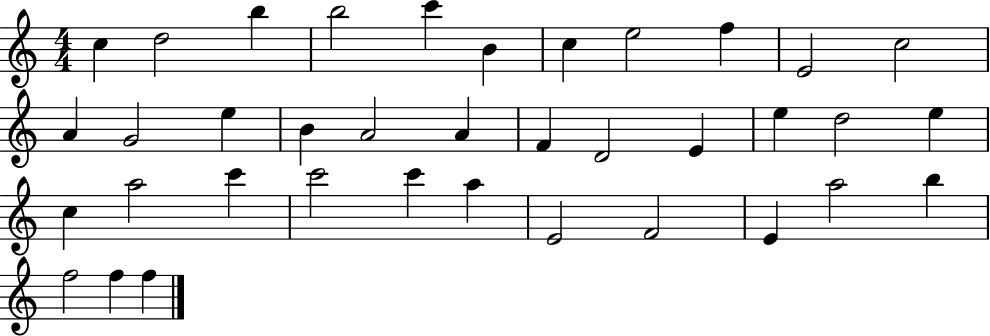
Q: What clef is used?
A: treble